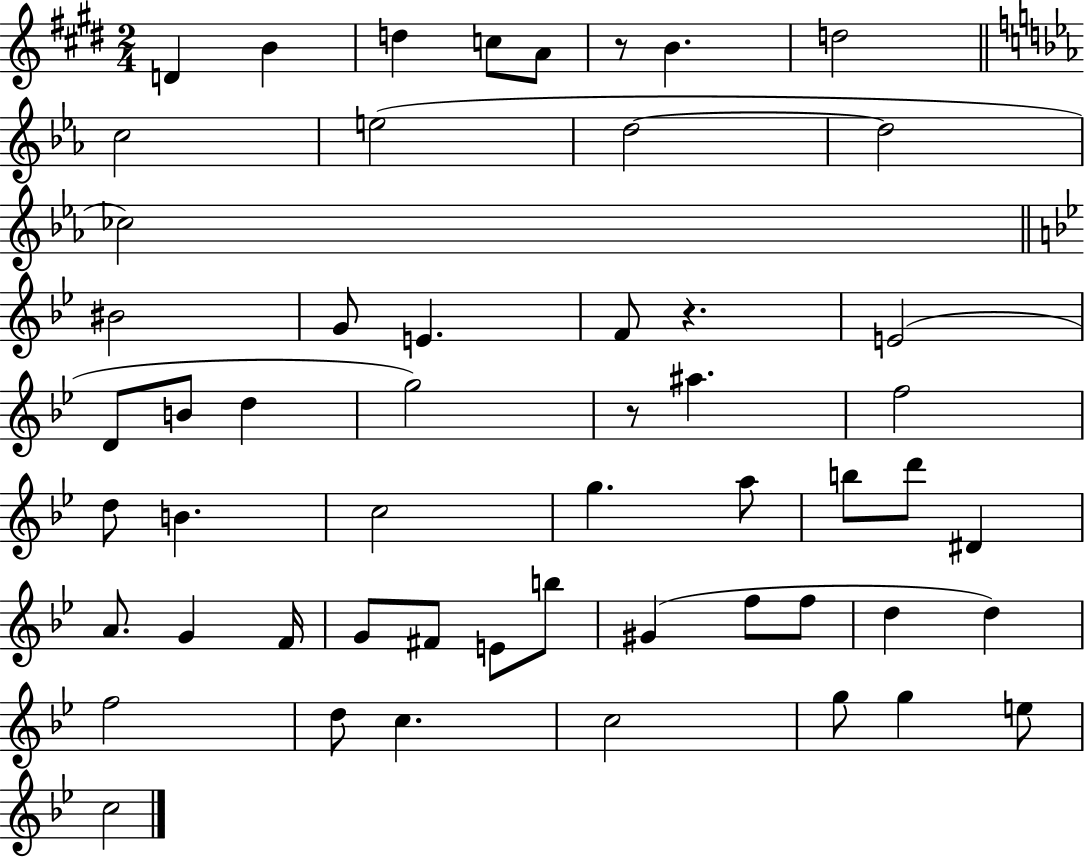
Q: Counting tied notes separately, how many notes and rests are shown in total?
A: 54